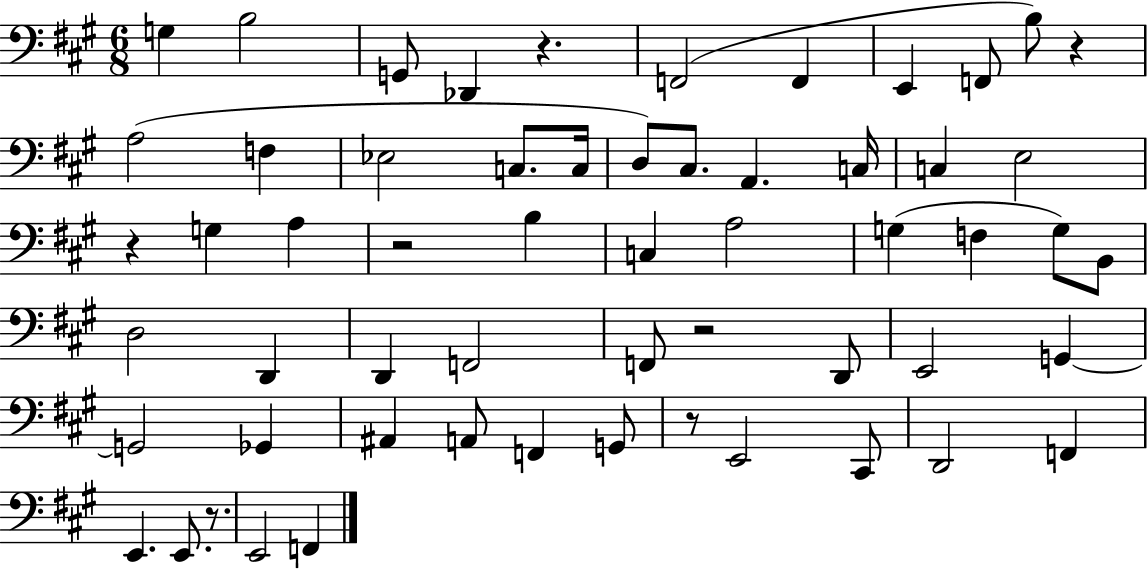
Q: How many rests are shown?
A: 7